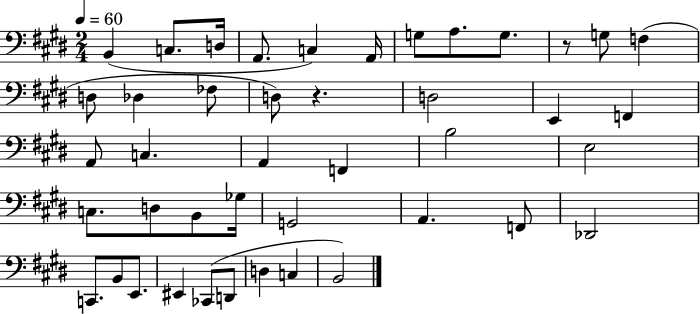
{
  \clef bass
  \numericTimeSignature
  \time 2/4
  \key e \major
  \tempo 4 = 60
  b,4( c8. d16 | a,8. c4) a,16 | g8 a8. g8. | r8 g8 f4( | \break d8 des4 fes8 | d8) r4. | d2 | e,4 f,4 | \break a,8 c4. | a,4 f,4 | b2 | e2 | \break c8. d8 b,8 ges16 | g,2 | a,4. f,8 | des,2 | \break c,8. b,8 e,8. | eis,4 ces,8( d,8 | d4 c4 | b,2) | \break \bar "|."
}